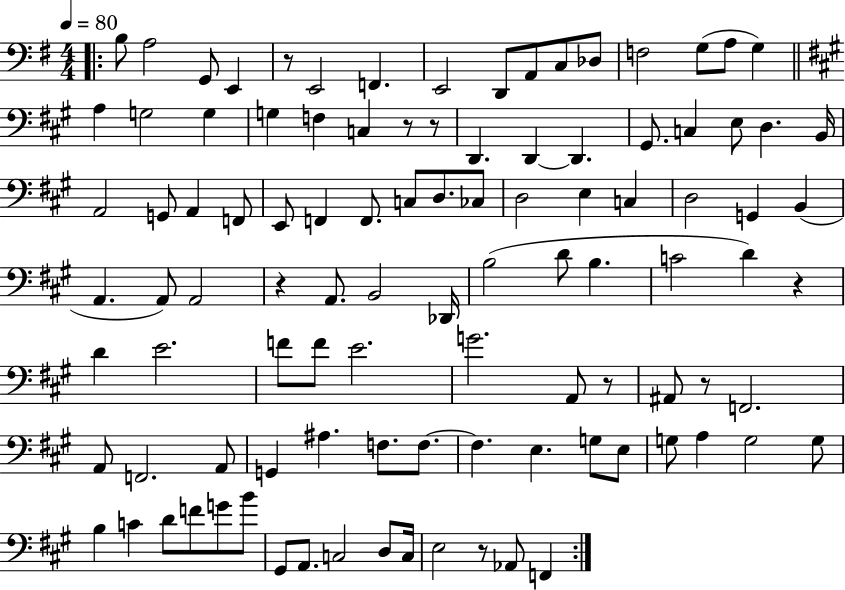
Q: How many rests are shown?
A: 8